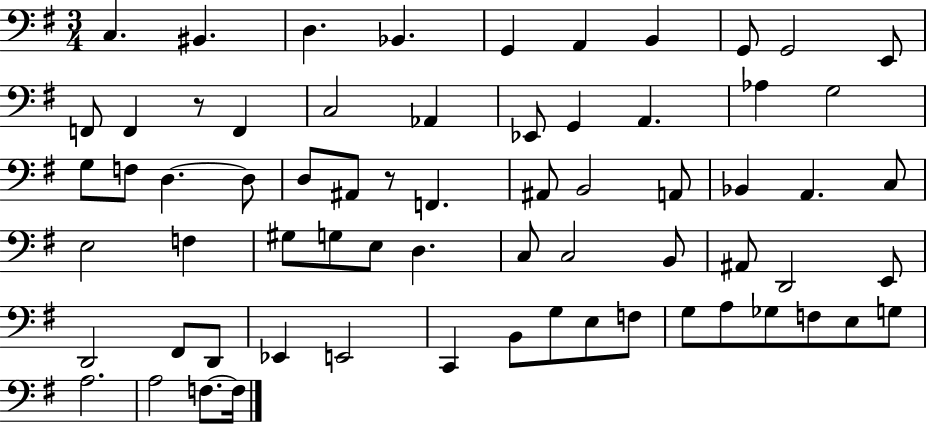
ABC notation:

X:1
T:
M:3/4
L:1/8
K:G clef=bass
C,3 ^B,,3 | D,3 _B,,3 | G,,2 A,,2 B,,2 | G,, G,,4 E,, |
=F,, =F,,2 z =F,,2 | C,4 _A,,2 | _E,, G,,2 A,,3 | _A,2 G,4 |
G, =F, D,3- D, | D, ^A,, z =F,,3 | ^A,, B,,4 =A,, | _B,,2 A,,3 C, |
E,4 =F,2 | ^G, =G, E, D,3 | C, C,4 B,, | ^A,, D,,4 E,, |
D,,4 F,, D,, | _E,,2 =E,,4 | C,,2 B,, G, E, =F, | G, A, _G, =F, E, =G, |
A,6 | A,4 =F,3/2- =F,/2 |]